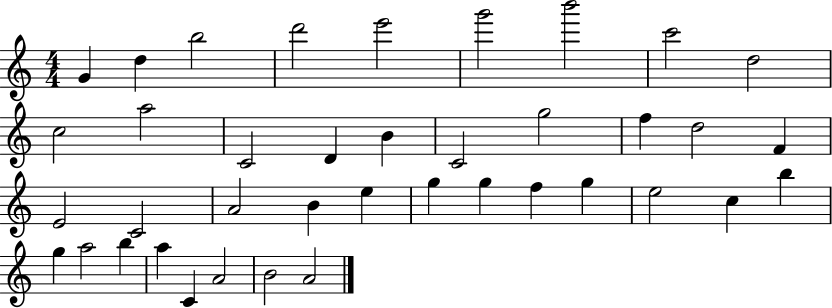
{
  \clef treble
  \numericTimeSignature
  \time 4/4
  \key c \major
  g'4 d''4 b''2 | d'''2 e'''2 | g'''2 b'''2 | c'''2 d''2 | \break c''2 a''2 | c'2 d'4 b'4 | c'2 g''2 | f''4 d''2 f'4 | \break e'2 c'2 | a'2 b'4 e''4 | g''4 g''4 f''4 g''4 | e''2 c''4 b''4 | \break g''4 a''2 b''4 | a''4 c'4 a'2 | b'2 a'2 | \bar "|."
}